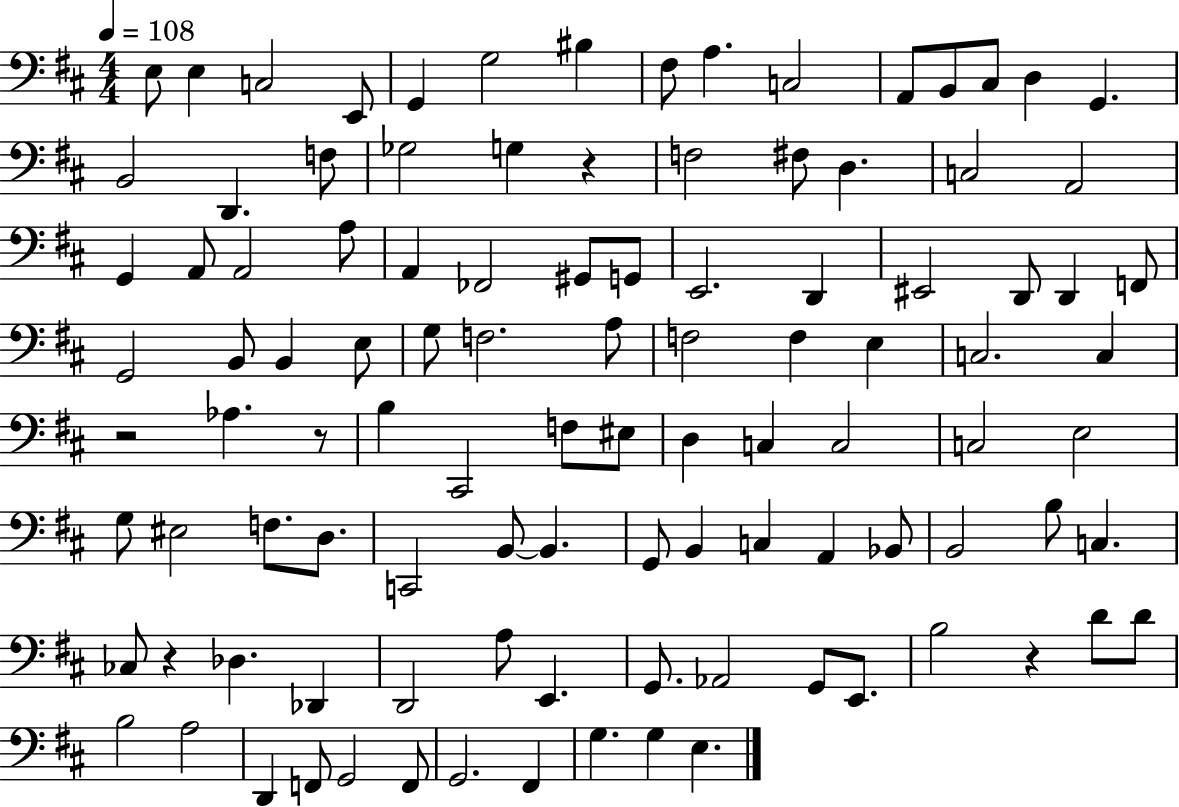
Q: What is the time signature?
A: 4/4